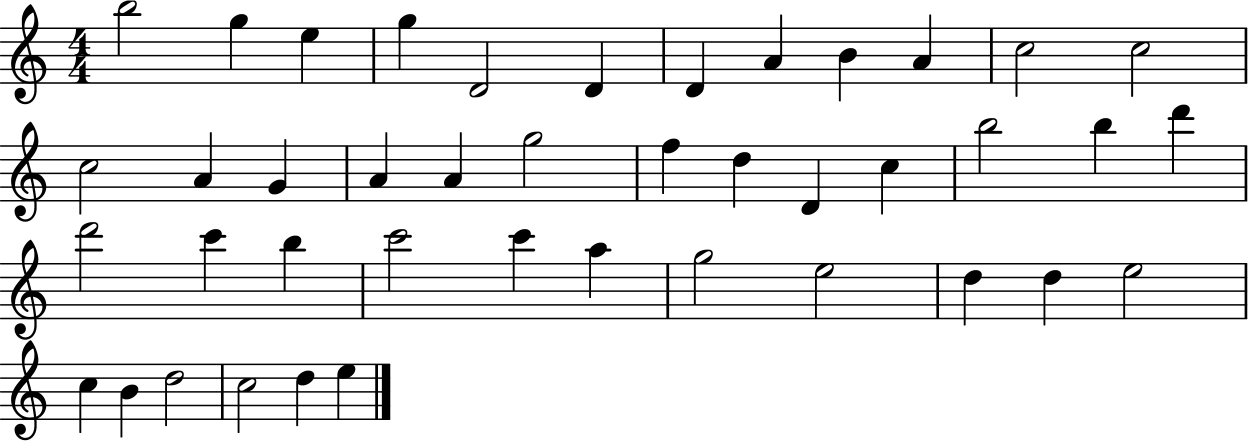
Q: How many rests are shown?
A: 0